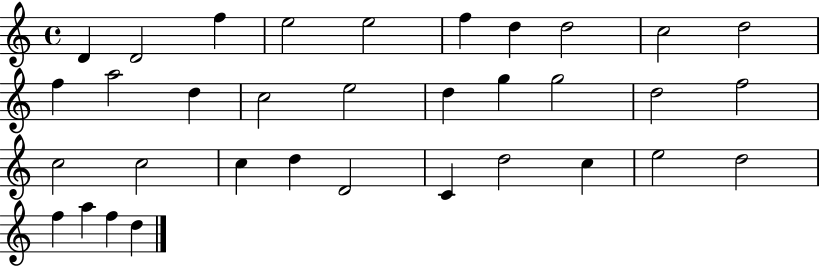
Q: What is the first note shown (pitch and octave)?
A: D4